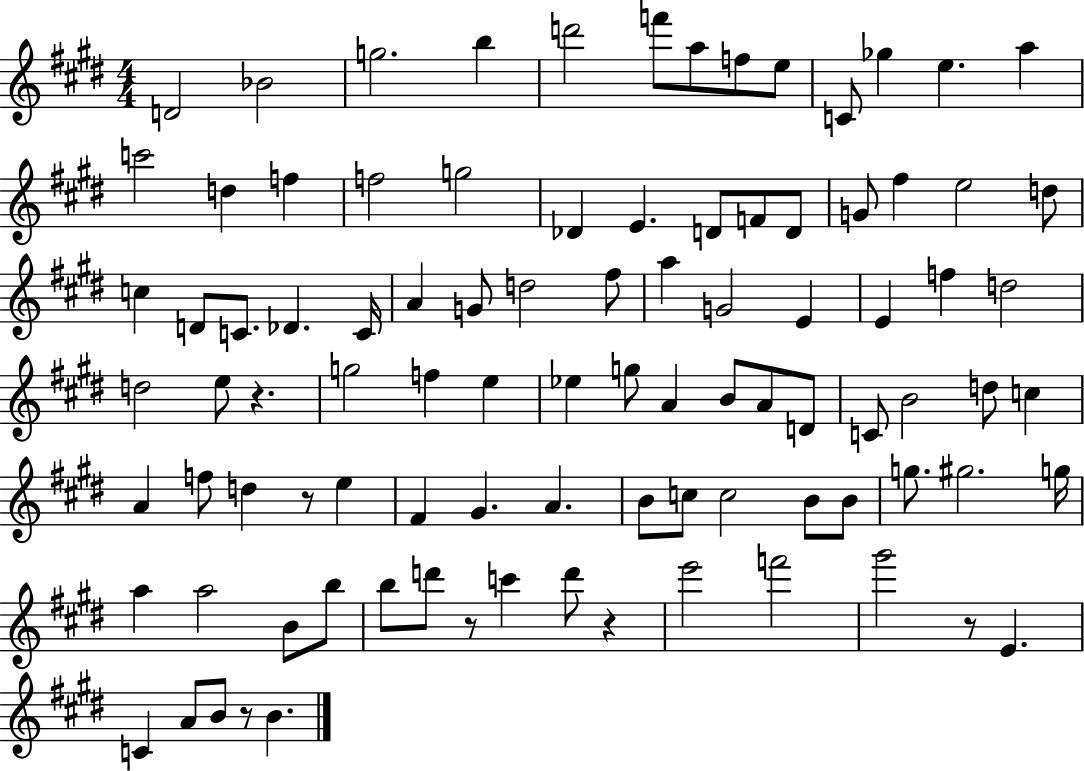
{
  \clef treble
  \numericTimeSignature
  \time 4/4
  \key e \major
  d'2 bes'2 | g''2. b''4 | d'''2 f'''8 a''8 f''8 e''8 | c'8 ges''4 e''4. a''4 | \break c'''2 d''4 f''4 | f''2 g''2 | des'4 e'4. d'8 f'8 d'8 | g'8 fis''4 e''2 d''8 | \break c''4 d'8 c'8. des'4. c'16 | a'4 g'8 d''2 fis''8 | a''4 g'2 e'4 | e'4 f''4 d''2 | \break d''2 e''8 r4. | g''2 f''4 e''4 | ees''4 g''8 a'4 b'8 a'8 d'8 | c'8 b'2 d''8 c''4 | \break a'4 f''8 d''4 r8 e''4 | fis'4 gis'4. a'4. | b'8 c''8 c''2 b'8 b'8 | g''8. gis''2. g''16 | \break a''4 a''2 b'8 b''8 | b''8 d'''8 r8 c'''4 d'''8 r4 | e'''2 f'''2 | gis'''2 r8 e'4. | \break c'4 a'8 b'8 r8 b'4. | \bar "|."
}